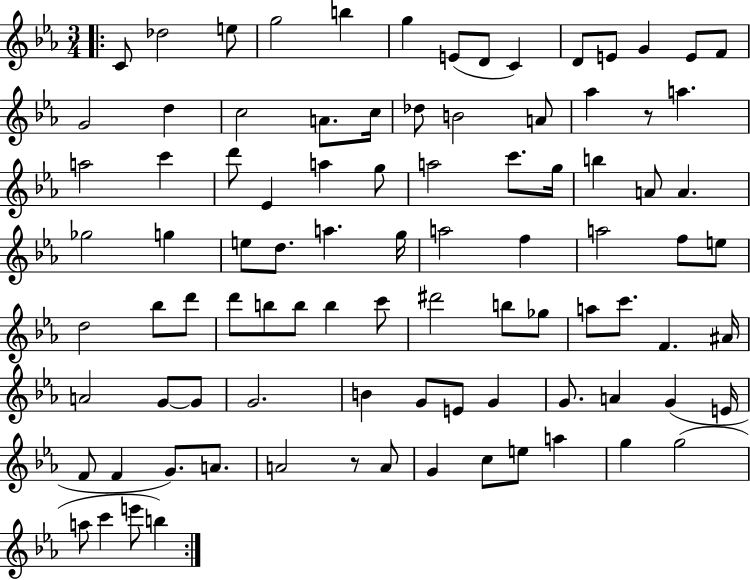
C4/e Db5/h E5/e G5/h B5/q G5/q E4/e D4/e C4/q D4/e E4/e G4/q E4/e F4/e G4/h D5/q C5/h A4/e. C5/s Db5/e B4/h A4/e Ab5/q R/e A5/q. A5/h C6/q D6/e Eb4/q A5/q G5/e A5/h C6/e. G5/s B5/q A4/e A4/q. Gb5/h G5/q E5/e D5/e. A5/q. G5/s A5/h F5/q A5/h F5/e E5/e D5/h Bb5/e D6/e D6/e B5/e B5/e B5/q C6/e D#6/h B5/e Gb5/e A5/e C6/e. F4/q. A#4/s A4/h G4/e G4/e G4/h. B4/q G4/e E4/e G4/q G4/e. A4/q G4/q E4/s F4/e F4/q G4/e. A4/e. A4/h R/e A4/e G4/q C5/e E5/e A5/q G5/q G5/h A5/e C6/q E6/e B5/q